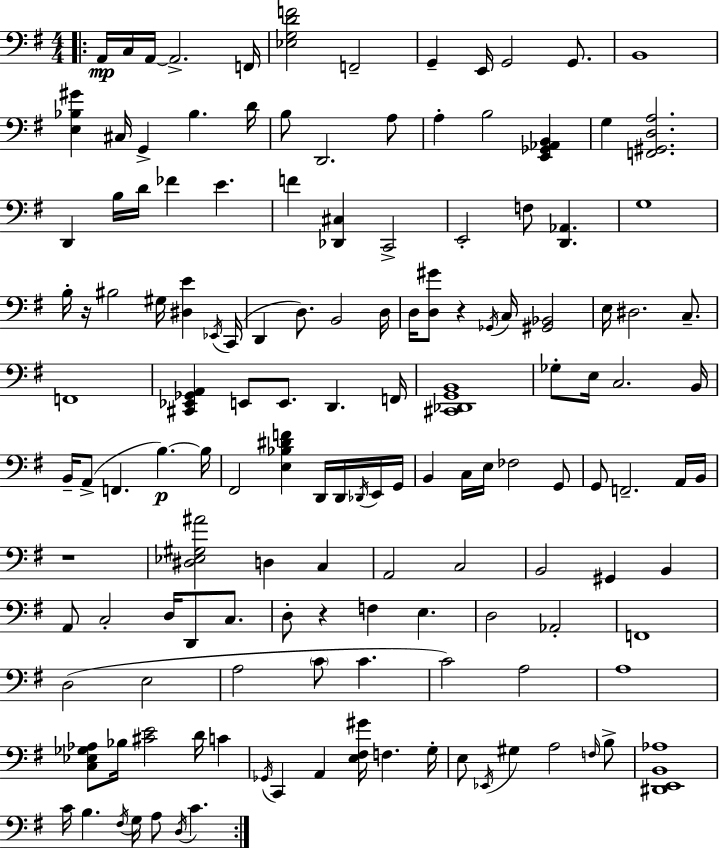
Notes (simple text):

A2/s C3/s A2/s A2/h. F2/s [Eb3,G3,D4,F4]/h F2/h G2/q E2/s G2/h G2/e. B2/w [E3,Bb3,G#4]/q C#3/s G2/q Bb3/q. D4/s B3/e D2/h. A3/e A3/q B3/h [E2,Gb2,Ab2,B2]/q G3/q [F2,G#2,D3,A3]/h. D2/q B3/s D4/s Fb4/q E4/q. F4/q [Db2,C#3]/q C2/h E2/h F3/e [D2,Ab2]/q. G3/w B3/s R/s B#3/h G#3/s [D#3,E4]/q {Eb2/s} C2/s D2/q D3/e. B2/h D3/s D3/s [D3,G#4]/e R/q {Gb2/s} C3/s [G#2,Bb2]/h E3/s D#3/h. C3/e. F2/w [C#2,Eb2,Gb2,A2]/q E2/e E2/e. D2/q. F2/s [C#2,Db2,G2,B2]/w Gb3/e E3/s C3/h. B2/s B2/s A2/e F2/q. B3/q. B3/s F#2/h [E3,Bb3,D#4,F4]/q D2/s D2/s {Db2/s} E2/s G2/s B2/q C3/s E3/s Fb3/h G2/e G2/e F2/h. A2/s B2/s R/w [D#3,Eb3,G#3,A#4]/h D3/q C3/q A2/h C3/h B2/h G#2/q B2/q A2/e C3/h D3/s D2/e C3/e. D3/e R/q F3/q E3/q. D3/h Ab2/h F2/w D3/h E3/h A3/h C4/e C4/q. C4/h A3/h A3/w [C3,Eb3,Gb3,Ab3]/e Bb3/s [C#4,E4]/h D4/s C4/q {Gb2/s} C2/q A2/q [E3,F#3,G#4]/s F3/q. G3/s E3/e {Eb2/s} G#3/q A3/h {F3/s} B3/e [D#2,E2,B2,Ab3]/w C4/s B3/q. {F#3/s} G3/s A3/e {D3/s} C4/q.